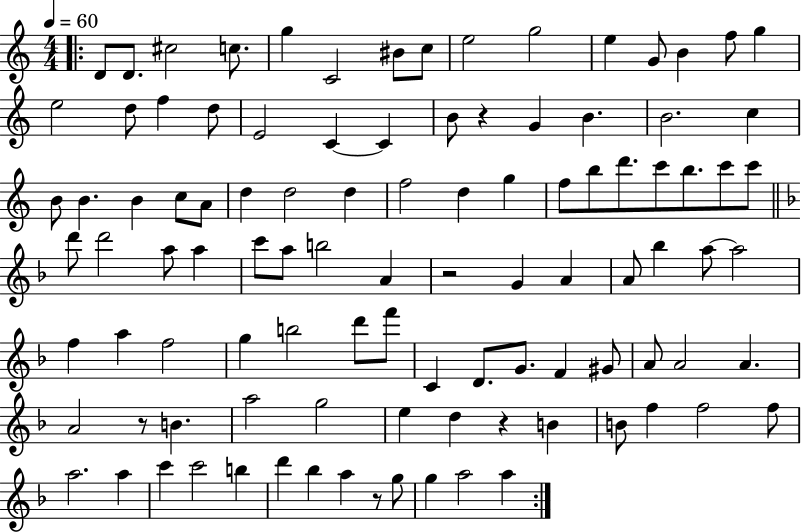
X:1
T:
M:4/4
L:1/8
Q:1/4=60
K:C
|: D D3/2 ^c4 =c3/2 | g2 C4 ^B c | e4 g4 | e2 G B2 f g2 |
e4 d f2 d | E4 C2- C2 | B z2 G2 B3 | B6 c2 |
B B3 B2 c A | d2 d4 d2 | f4 d2 g2 | f b d'3/2 c' b3/2 c' c' ||
K:F
d' d'4 a a2 | c' a =b4 A2 | z4 G2 A2 | A b2 a- a4 |
f2 a2 f4 | g2 =b4 d' f' | C2 D3/2 G3/2 F2 ^G | A A4 A3 |
A4 z =B3 | a4 g4 | e2 d2 z2 =B2 | =B f2 f4 f |
a6 a2 | c'2 c'4 =b2 | d'2 b2 a2 z g | g2 a4 a2 :|